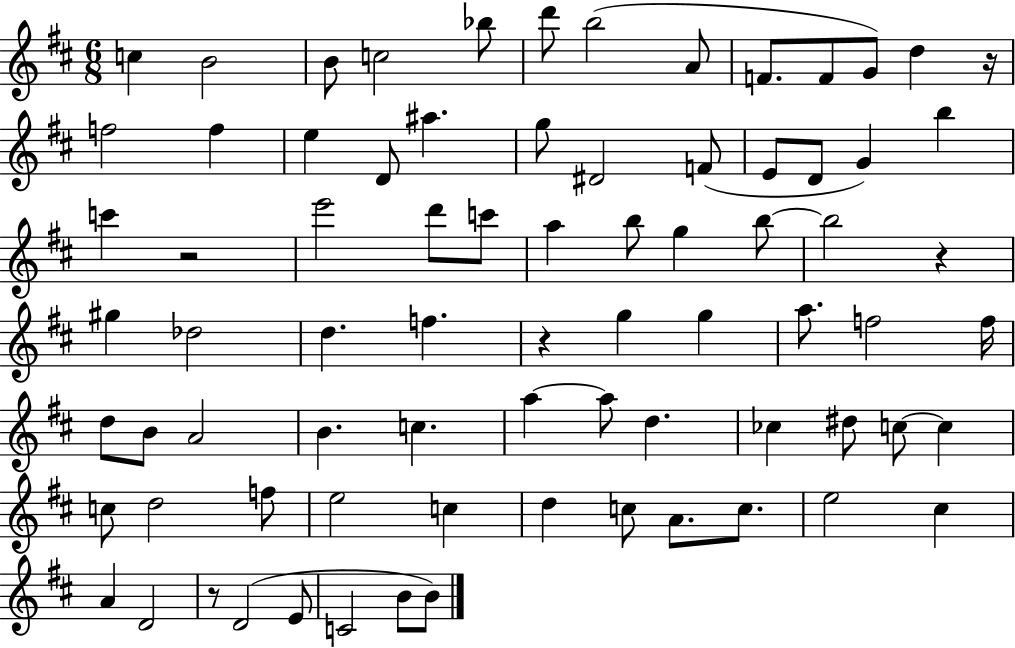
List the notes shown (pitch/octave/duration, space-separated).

C5/q B4/h B4/e C5/h Bb5/e D6/e B5/h A4/e F4/e. F4/e G4/e D5/q R/s F5/h F5/q E5/q D4/e A#5/q. G5/e D#4/h F4/e E4/e D4/e G4/q B5/q C6/q R/h E6/h D6/e C6/e A5/q B5/e G5/q B5/e B5/h R/q G#5/q Db5/h D5/q. F5/q. R/q G5/q G5/q A5/e. F5/h F5/s D5/e B4/e A4/h B4/q. C5/q. A5/q A5/e D5/q. Cb5/q D#5/e C5/e C5/q C5/e D5/h F5/e E5/h C5/q D5/q C5/e A4/e. C5/e. E5/h C#5/q A4/q D4/h R/e D4/h E4/e C4/h B4/e B4/e